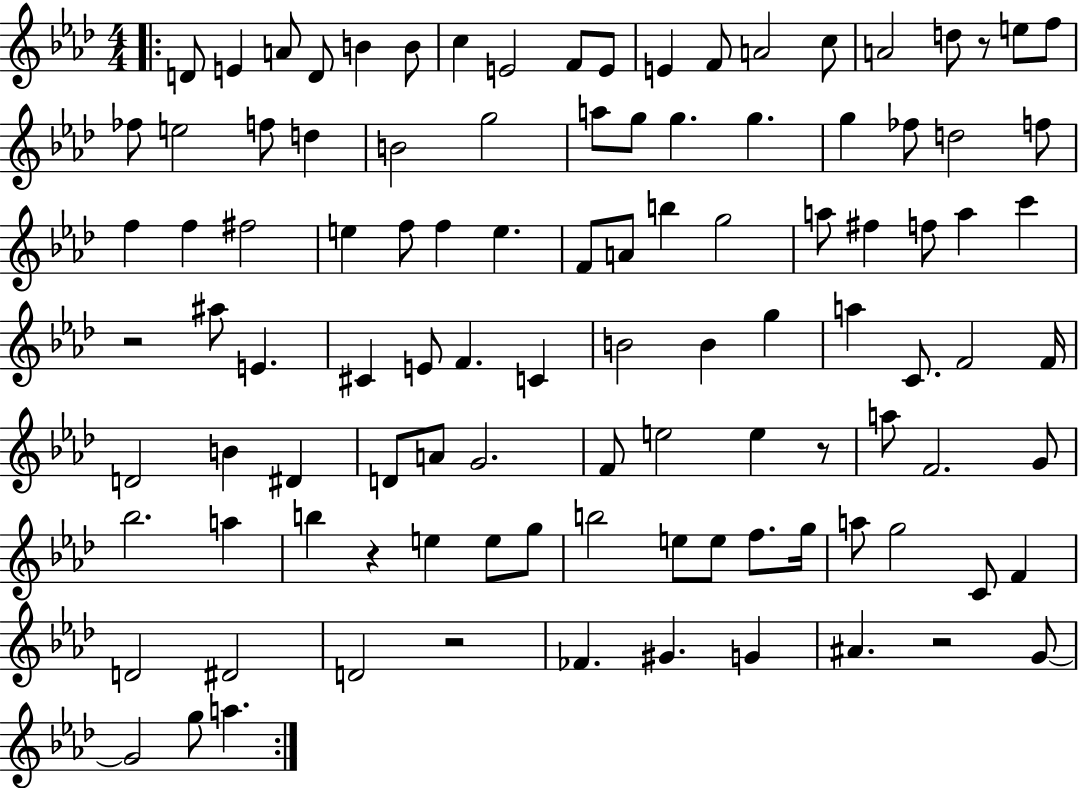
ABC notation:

X:1
T:
M:4/4
L:1/8
K:Ab
|: =D =E2 =A =D =B2 =B | c2 =E4 F =E | =E2 F =A4 c | =A4 =d z =e f |
_f =e4 =f =d2 | =B4 g4 | =a g g3 g3 | g2 _f =d4 =f |
f2 f2 ^f4 | =e2 f f2 =e3 | F =A =b2 g4 | =a ^f2 =f =a2 c'2 |
z4 ^a =E3 | ^C2 =E F3 =C2 | =B4 =B2 g2 | =a2 C3/2 F4 F/2 |
=D4 =B2 ^D2 | =D =A G6 | F =e4 =e2 z | =a F6 G |
b6 =a2 | =b2 z2 =e2 =e g | =b4 =e =e f3/2 g/2 | =a g4 C F2 |
=D4 ^D4 | =D4 z4 | _F3 ^G3 =G2 | ^A3 z4 G- |
G4 g =a3 :|